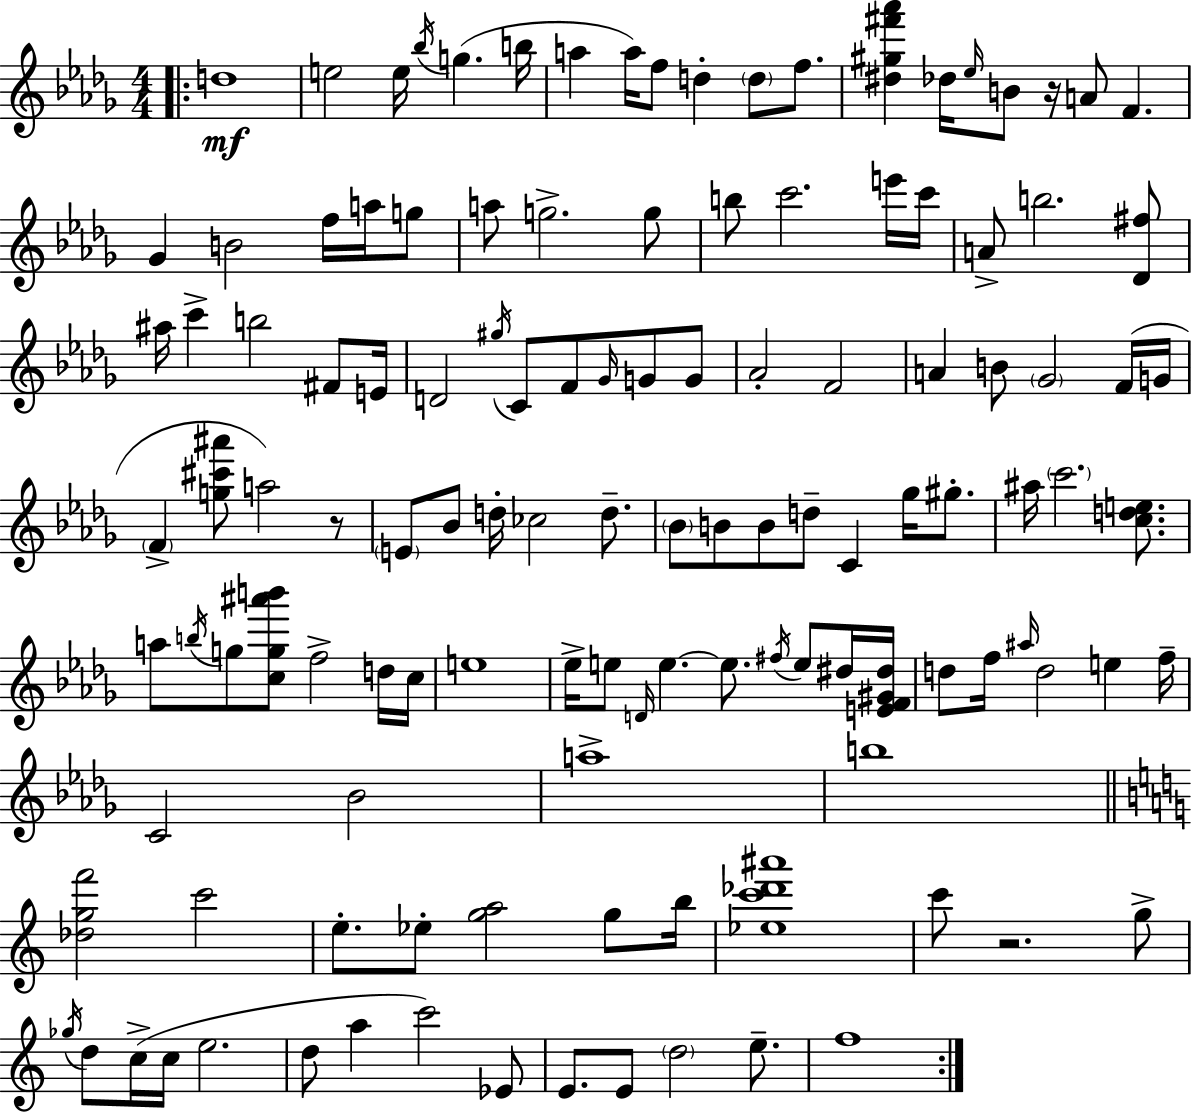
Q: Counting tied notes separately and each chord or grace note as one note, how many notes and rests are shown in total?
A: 124